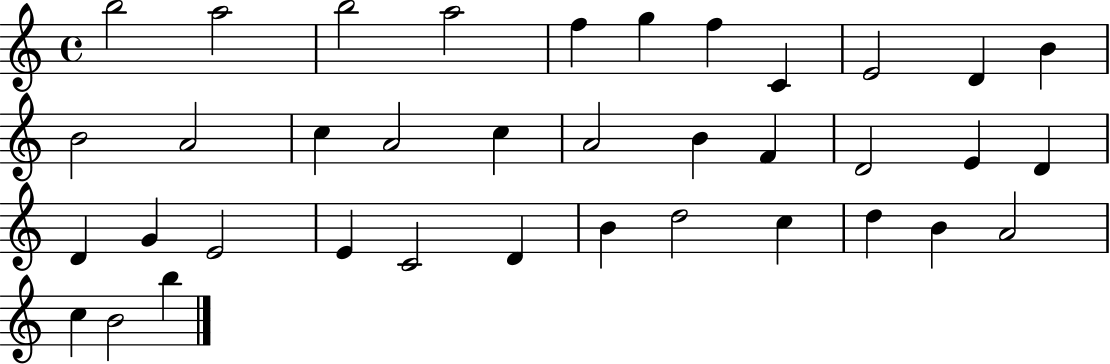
B5/h A5/h B5/h A5/h F5/q G5/q F5/q C4/q E4/h D4/q B4/q B4/h A4/h C5/q A4/h C5/q A4/h B4/q F4/q D4/h E4/q D4/q D4/q G4/q E4/h E4/q C4/h D4/q B4/q D5/h C5/q D5/q B4/q A4/h C5/q B4/h B5/q